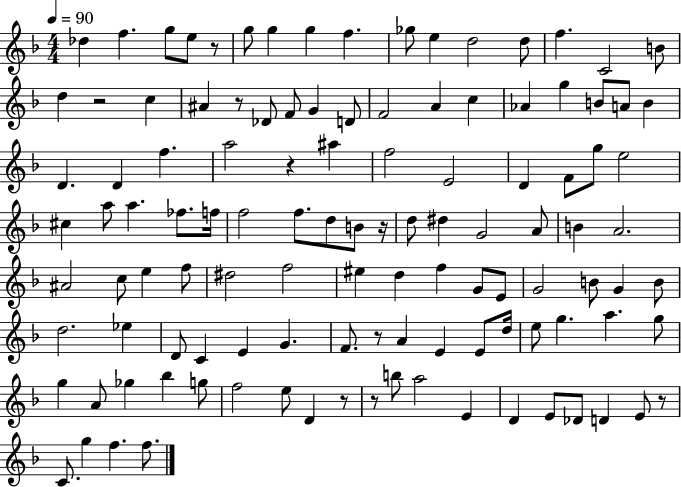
Db5/q F5/q. G5/e E5/e R/e G5/e G5/q G5/q F5/q. Gb5/e E5/q D5/h D5/e F5/q. C4/h B4/e D5/q R/h C5/q A#4/q R/e Db4/e F4/e G4/q D4/e F4/h A4/q C5/q Ab4/q G5/q B4/e A4/e B4/q D4/q. D4/q F5/q. A5/h R/q A#5/q F5/h E4/h D4/q F4/e G5/e E5/h C#5/q A5/e A5/q. Fb5/e. F5/s F5/h F5/e. D5/e B4/e R/s D5/e D#5/q G4/h A4/e B4/q A4/h. A#4/h C5/e E5/q F5/e D#5/h F5/h E#5/q D5/q F5/q G4/e E4/e G4/h B4/e G4/q B4/e D5/h. Eb5/q D4/e C4/q E4/q G4/q. F4/e. R/e A4/q E4/q E4/e D5/s E5/e G5/q. A5/q. G5/e G5/q A4/e Gb5/q Bb5/q G5/e F5/h E5/e D4/q R/e R/e B5/e A5/h E4/q D4/q E4/e Db4/e D4/q E4/e R/e C4/e. G5/q F5/q. F5/e.